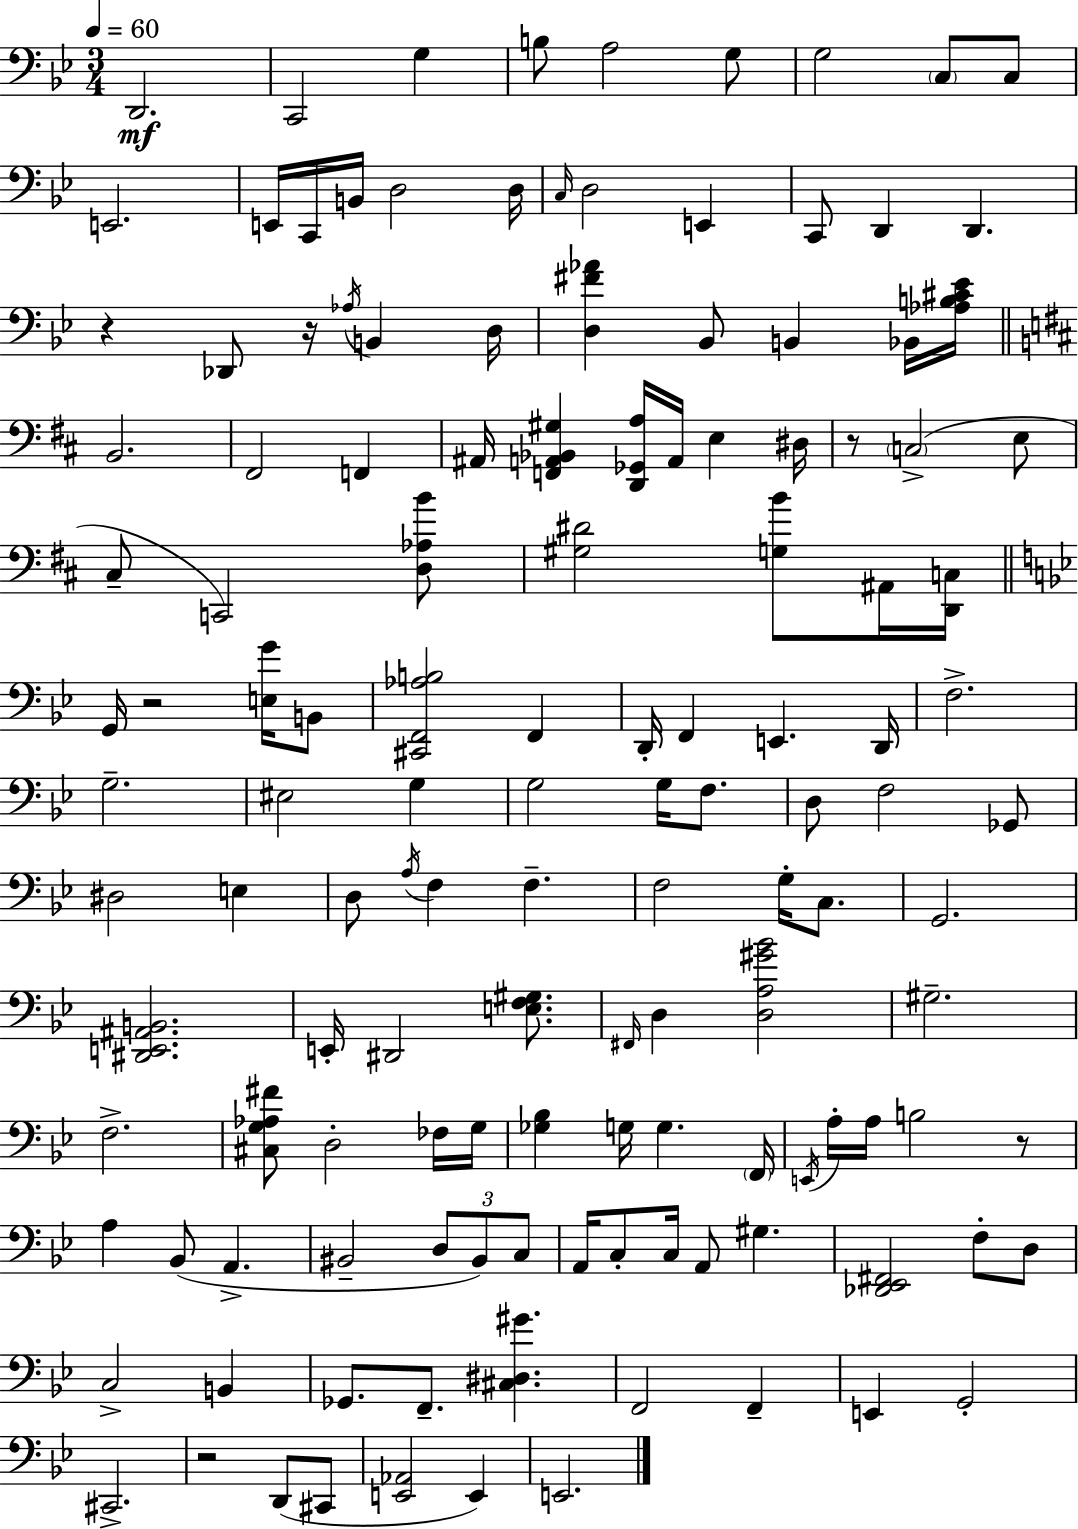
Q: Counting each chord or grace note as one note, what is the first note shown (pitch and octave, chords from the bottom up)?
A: D2